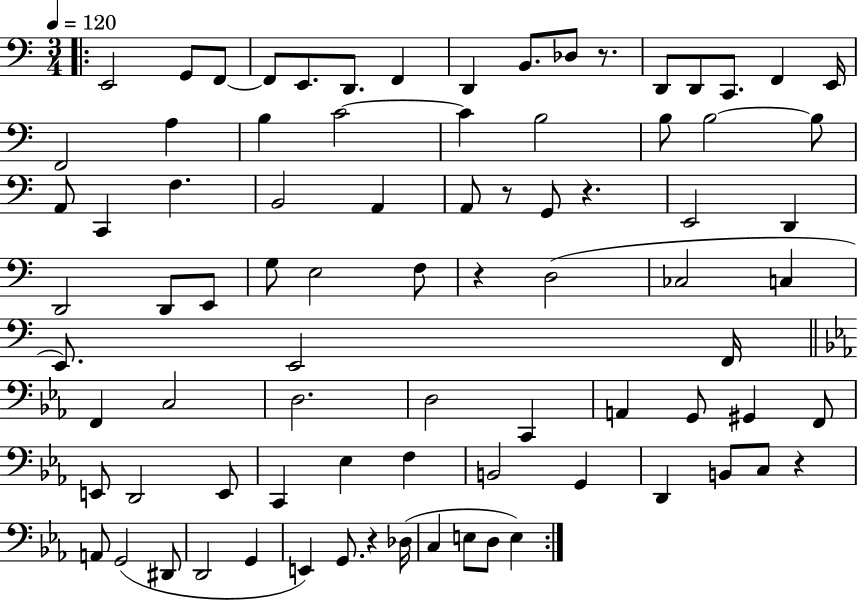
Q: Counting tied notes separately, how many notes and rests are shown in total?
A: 83